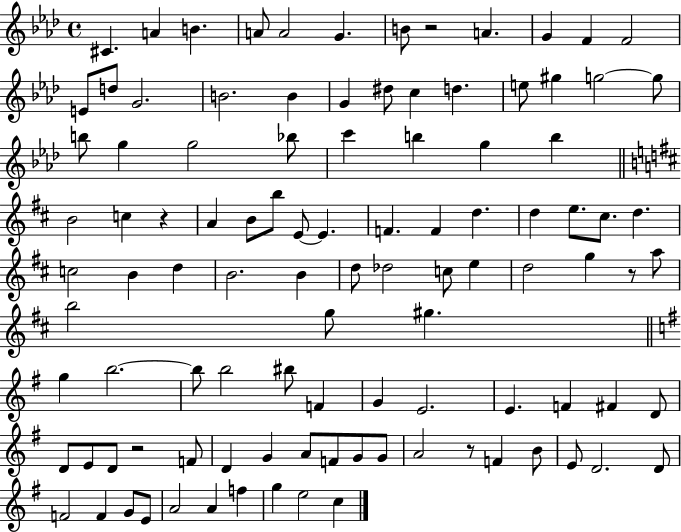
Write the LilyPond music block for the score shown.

{
  \clef treble
  \time 4/4
  \defaultTimeSignature
  \key aes \major
  cis'4. a'4 b'4. | a'8 a'2 g'4. | b'8 r2 a'4. | g'4 f'4 f'2 | \break e'8 d''8 g'2. | b'2. b'4 | g'4 dis''8 c''4 d''4. | e''8 gis''4 g''2~ g''8 | \break b''8 g''4 g''2 bes''8 | c'''4 b''4 g''4 b''4 | \bar "||" \break \key d \major b'2 c''4 r4 | a'4 b'8 b''8 e'8~ e'4. | f'4. f'4 d''4. | d''4 e''8. cis''8. d''4. | \break c''2 b'4 d''4 | b'2. b'4 | d''8 des''2 c''8 e''4 | d''2 g''4 r8 a''8 | \break b''2 g''8 gis''4. | \bar "||" \break \key g \major g''4 b''2.~ | b''8 b''2 bis''8 f'4 | g'4 e'2. | e'4. f'4 fis'4 d'8 | \break d'8 e'8 d'8 r2 f'8 | d'4 g'4 a'8 f'8 g'8 g'8 | a'2 r8 f'4 b'8 | e'8 d'2. d'8 | \break f'2 f'4 g'8 e'8 | a'2 a'4 f''4 | g''4 e''2 c''4 | \bar "|."
}